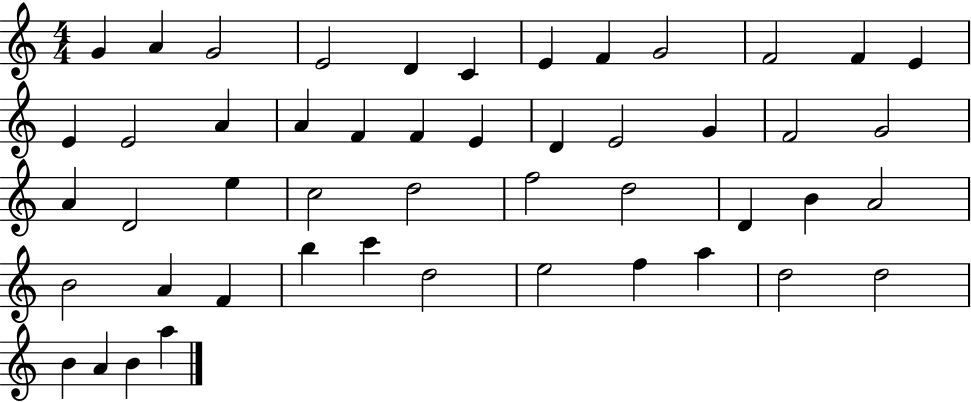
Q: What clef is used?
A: treble